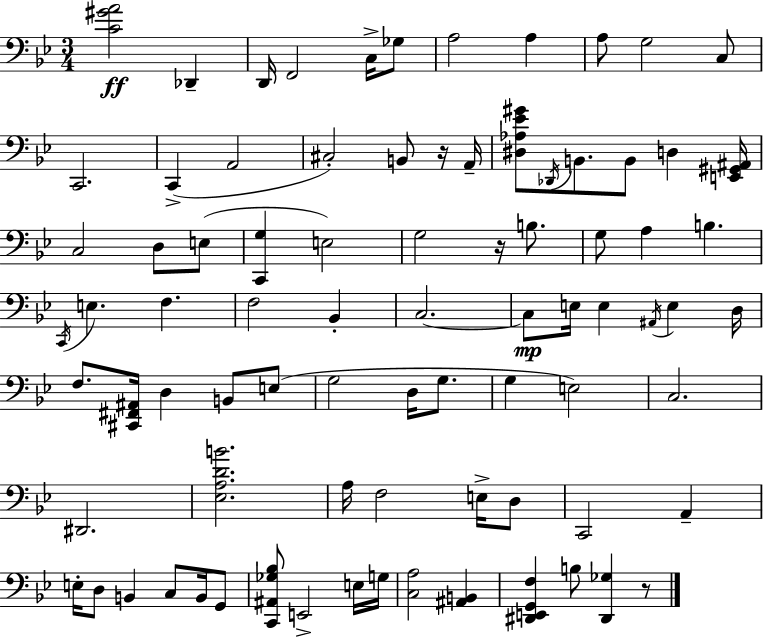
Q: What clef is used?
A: bass